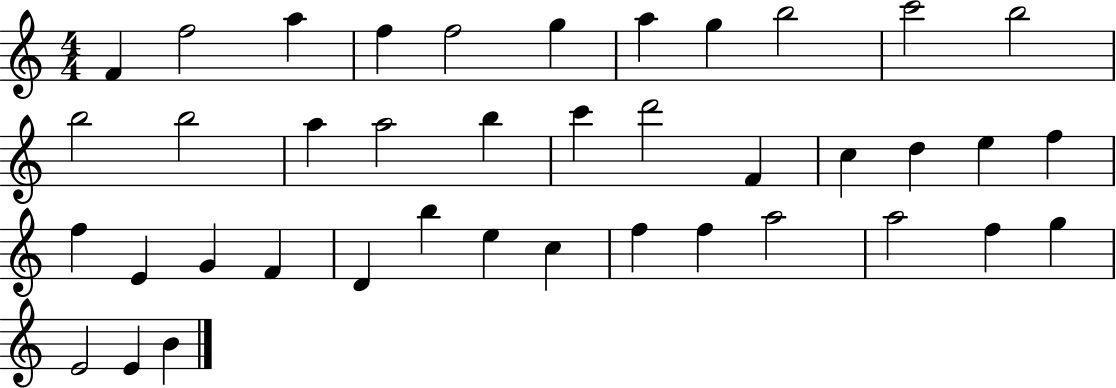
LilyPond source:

{
  \clef treble
  \numericTimeSignature
  \time 4/4
  \key c \major
  f'4 f''2 a''4 | f''4 f''2 g''4 | a''4 g''4 b''2 | c'''2 b''2 | \break b''2 b''2 | a''4 a''2 b''4 | c'''4 d'''2 f'4 | c''4 d''4 e''4 f''4 | \break f''4 e'4 g'4 f'4 | d'4 b''4 e''4 c''4 | f''4 f''4 a''2 | a''2 f''4 g''4 | \break e'2 e'4 b'4 | \bar "|."
}